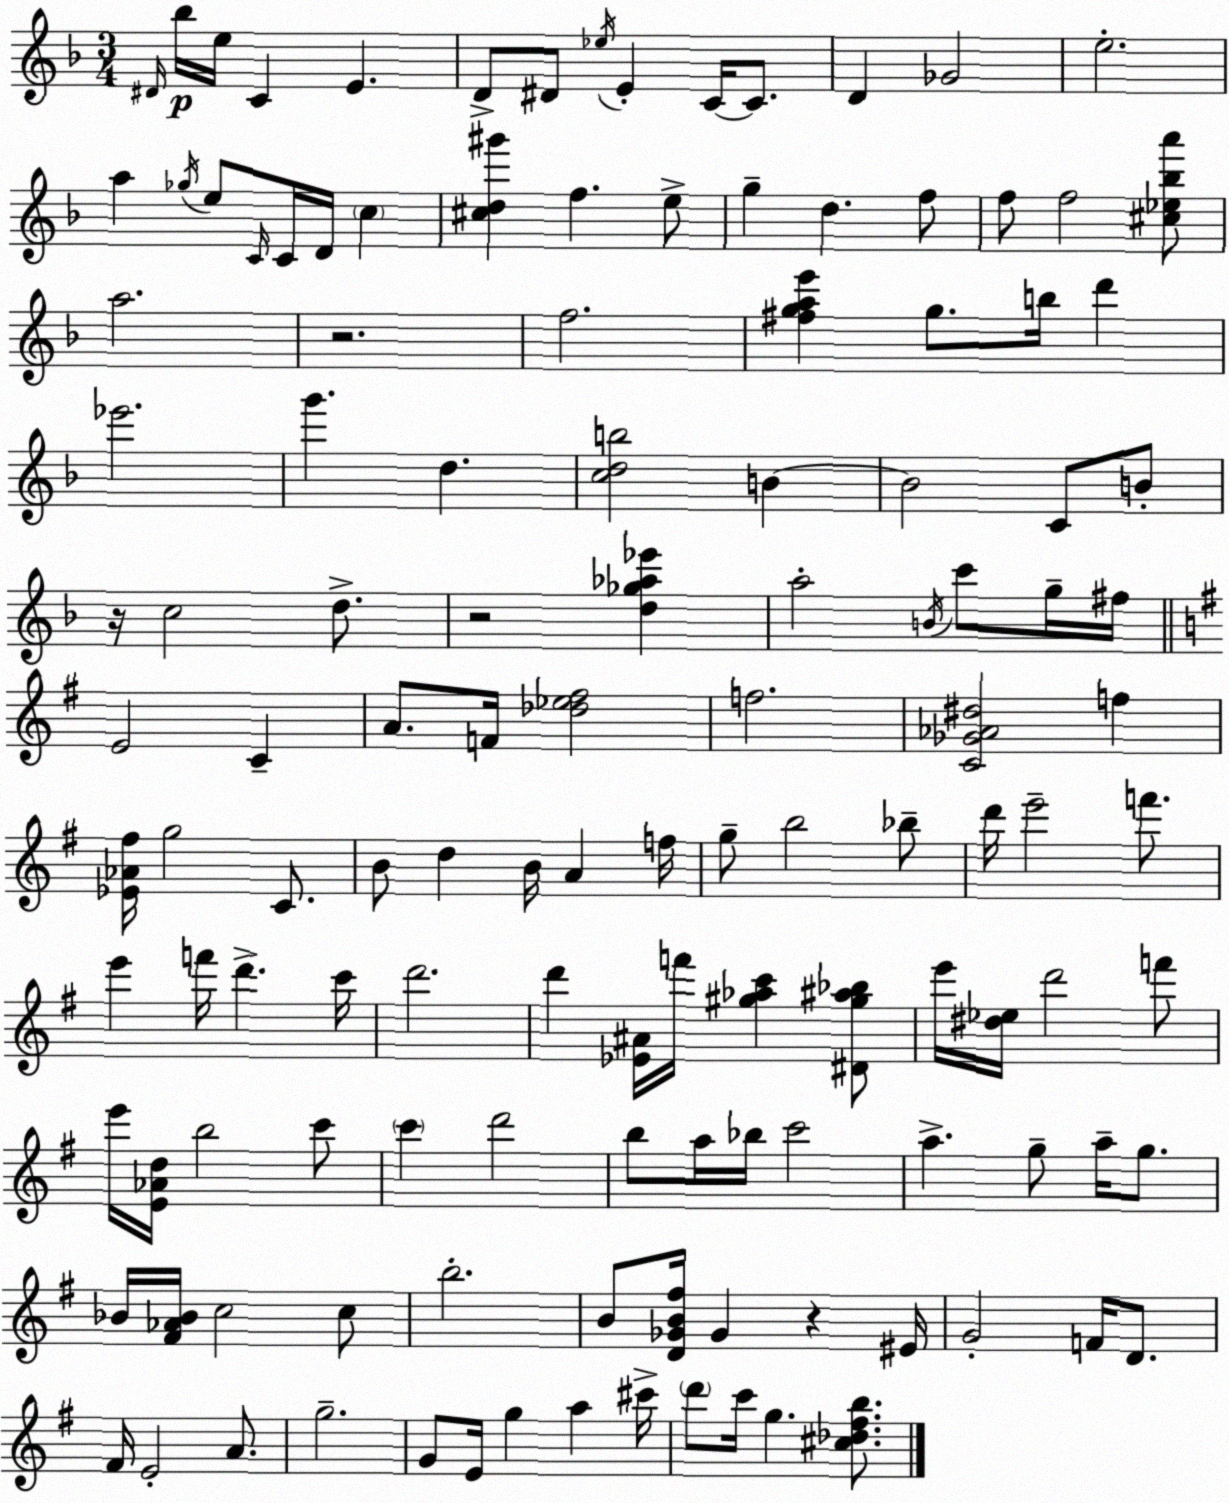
X:1
T:
M:3/4
L:1/8
K:Dm
{^D/2} !p!b/2 e/2 C2 E3 | !accent!D ^D {/_e/2} .=E2 C/2- C3/2 | D2 _G4 | .e6 |
a2 {/_g/2} e {C/2} C/2 D/2 c2 | [^cd^g']2 f3 !accent!e | !tenuto!g2 d3 f | f f4 [^c_eba'] |
a6 | z6 | f6 | [^fgae']2 g3/2 =b/2 d'2 |
_e'6 | g'3 d3 | [cd=b]4 =B2- | =B4 C .=B |
z/2 c4 !accent!d3/2 | z4 [d_g_a_e']2 | .a4 {/=B/2} c' !tenuto!g/2 ^f/2 ||
K:G
E4 !tenuto!C2 | A3/2 =F/2 [_d_e^f]4 | =f6 | [C_G_A^d]4 =f2 |
[_E_Af]/2 g4 C3/2 | B d2 B/2 A2 =f/2 | !tenuto!g b4 !tenuto!_b | d'/2 !tenuto!e'4 =f'3/2 |
e'2 =f'/2 !accent!d'3 c'/2 | d'6 | d'2 [_E^A]/2 =f'/2 [^g_ac']2 [^D^g^a_b] | e'/2 [^d_e]/2 =d'4 =f' |
e'/2 [E_Ad]/2 b4 c' | c'2 d'4 | b a/2 _b/2 c'4 | !accent!a3 !tenuto!g !tenuto!a/2 g3/2 |
_B/2 [F_A_B]/2 c4 c | .b6 | B [D_GBf]/2 _G2 z2 ^E/2 | .G4 =F/2 D3/2 |
F/2 .E4 A3/2 | !tenuto!g6 | G E/2 g2 a2 !accent!^c'/2 | d' c'/2 g3 [^c_dfb]3/2 |]